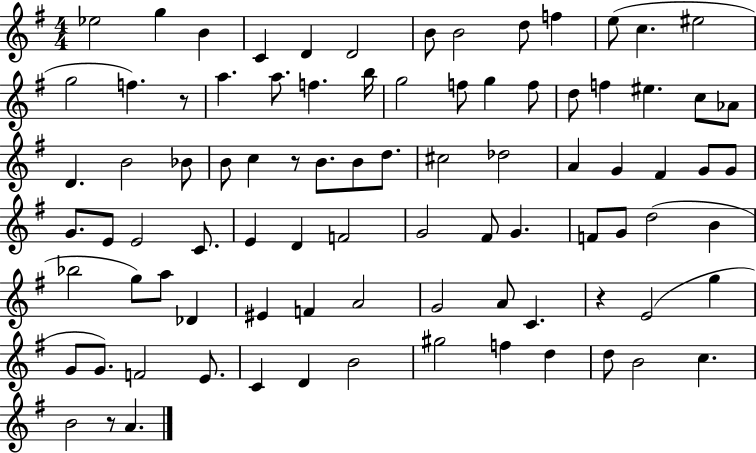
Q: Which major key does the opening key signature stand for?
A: G major